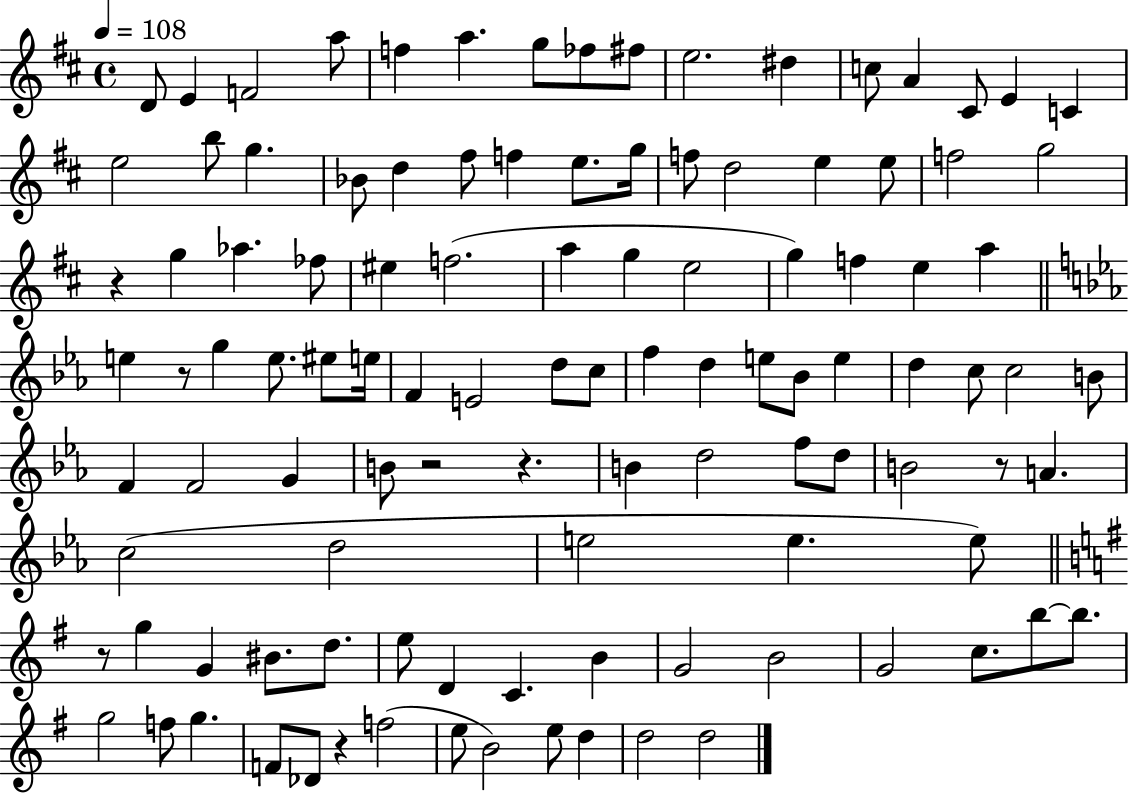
{
  \clef treble
  \time 4/4
  \defaultTimeSignature
  \key d \major
  \tempo 4 = 108
  d'8 e'4 f'2 a''8 | f''4 a''4. g''8 fes''8 fis''8 | e''2. dis''4 | c''8 a'4 cis'8 e'4 c'4 | \break e''2 b''8 g''4. | bes'8 d''4 fis''8 f''4 e''8. g''16 | f''8 d''2 e''4 e''8 | f''2 g''2 | \break r4 g''4 aes''4. fes''8 | eis''4 f''2.( | a''4 g''4 e''2 | g''4) f''4 e''4 a''4 | \break \bar "||" \break \key ees \major e''4 r8 g''4 e''8. eis''8 e''16 | f'4 e'2 d''8 c''8 | f''4 d''4 e''8 bes'8 e''4 | d''4 c''8 c''2 b'8 | \break f'4 f'2 g'4 | b'8 r2 r4. | b'4 d''2 f''8 d''8 | b'2 r8 a'4. | \break c''2( d''2 | e''2 e''4. e''8) | \bar "||" \break \key e \minor r8 g''4 g'4 bis'8. d''8. | e''8 d'4 c'4. b'4 | g'2 b'2 | g'2 c''8. b''8~ b''8. | \break g''2 f''8 g''4. | f'8 des'8 r4 f''2( | e''8 b'2) e''8 d''4 | d''2 d''2 | \break \bar "|."
}